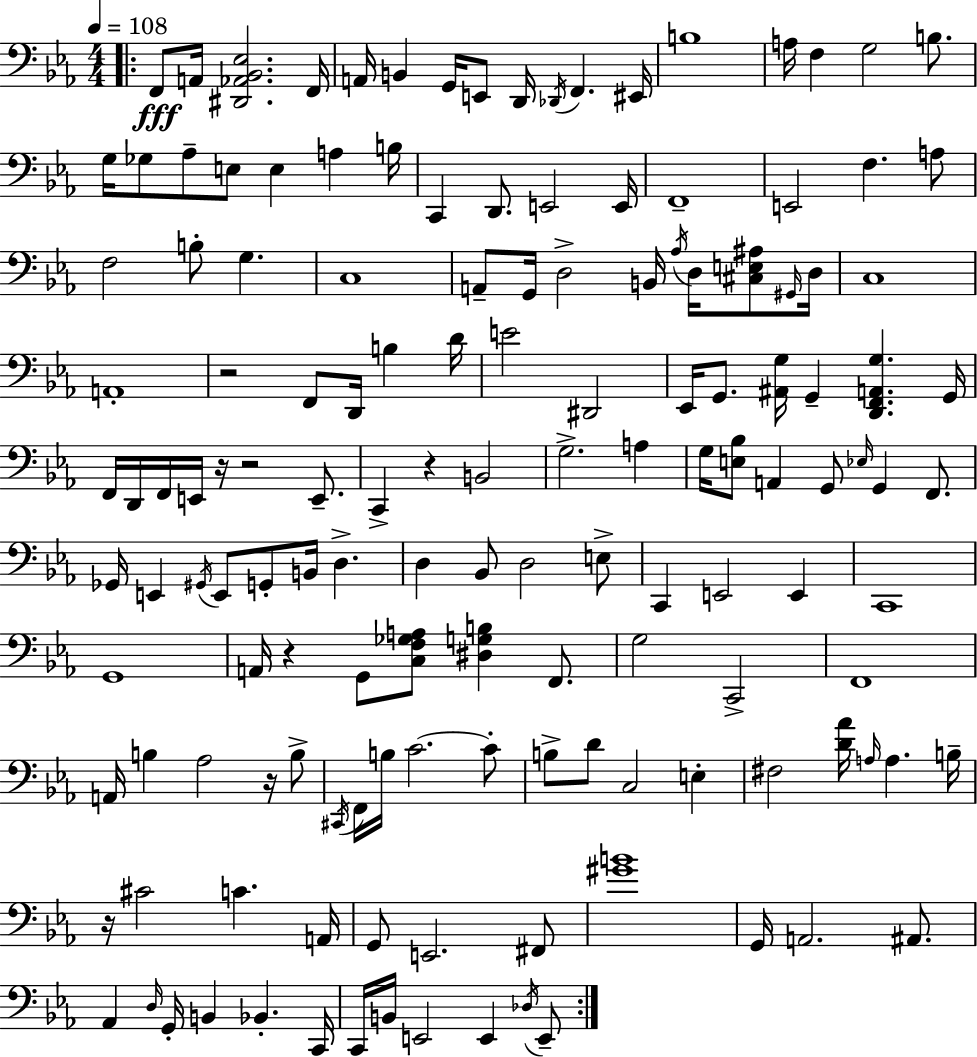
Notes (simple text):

F2/e A2/s [D#2,Ab2,Bb2,Eb3]/h. F2/s A2/s B2/q G2/s E2/e D2/s {Db2/s} F2/q. E#2/s B3/w A3/s F3/q G3/h B3/e. G3/s Gb3/e Ab3/e E3/e E3/q A3/q B3/s C2/q D2/e. E2/h E2/s F2/w E2/h F3/q. A3/e F3/h B3/e G3/q. C3/w A2/e G2/s D3/h B2/s {Ab3/s} D3/s [C#3,E3,A#3]/e {G#2/s} D3/s C3/w A2/w R/h F2/e D2/s B3/q D4/s E4/h D#2/h Eb2/s G2/e. [A#2,G3]/s G2/q [D2,F2,A2,G3]/q. G2/s F2/s D2/s F2/s E2/s R/s R/h E2/e. C2/q R/q B2/h G3/h. A3/q G3/s [E3,Bb3]/e A2/q G2/e {Eb3/s} G2/q F2/e. Gb2/s E2/q {G#2/s} E2/e G2/e B2/s D3/q. D3/q Bb2/e D3/h E3/e C2/q E2/h E2/q C2/w G2/w A2/s R/q G2/e [C3,F3,Gb3,A3]/e [D#3,G3,B3]/q F2/e. G3/h C2/h F2/w A2/s B3/q Ab3/h R/s B3/e {C#2/s} F2/s B3/s C4/h. C4/e B3/e D4/e C3/h E3/q F#3/h [D4,Ab4]/s {A3/s} A3/q. B3/s R/s C#4/h C4/q. A2/s G2/e E2/h. F#2/e [G#4,B4]/w G2/s A2/h. A#2/e. Ab2/q {D3/s} G2/s B2/q Bb2/q. C2/s C2/s B2/s E2/h E2/q {Db3/s} E2/e